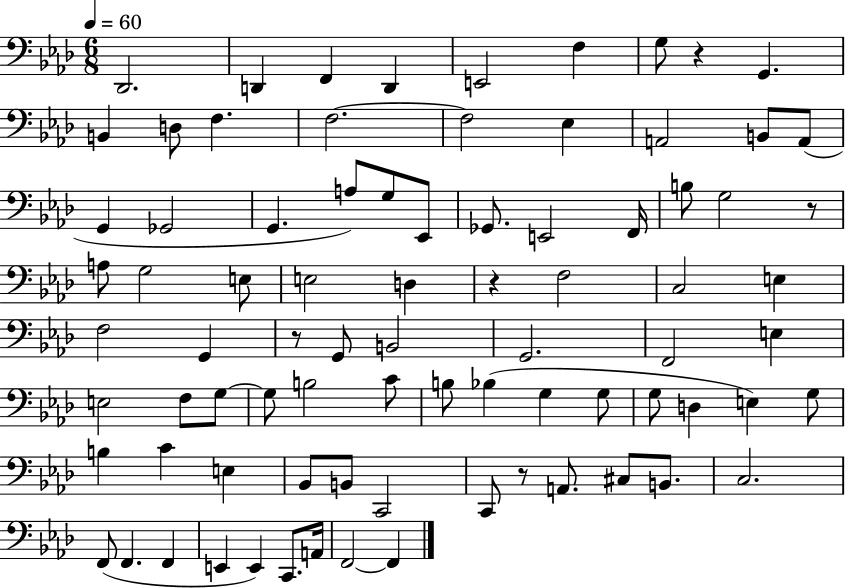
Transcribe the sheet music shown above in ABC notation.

X:1
T:
M:6/8
L:1/8
Q:1/4=60
K:Ab clef=bass
D,,6 | =D,,2 F,,2 =D,,2 | =E,,4 F,2 | G, z2 G,,3 |
=B,,2 =D, F,3 | F,6- | F,4 E,2 | =A,,4 =B,, (=A,, |
G,,2 _G,,4 | G,,3 =A,) G, E,, | _G,,3/2 =E,,4 F,,/2 | =B, G,4 z |
=A, G,4 =E, | =E,4 =D,2 | z2 F,4 | C,4 =E,2 |
F,4 G,,2 | z G,, =B,,4 | G,,6 | F,,4 =E,2 |
=E,4 F, G,- | G, =B,4 C | =B, (_B,2 G,2 G, | G, =D,2 =E,2) G, |
=B,2 C2 =E,2 | B,, =B,, C,,4 | C,, z =A,,3/2 ^C, =B,,3/2 | C,6 |
(F,, F,,3 F,,2 | =E,,2 =E,,2) C,,3/2 =A,,/2 | F,,4- F,,2 |]